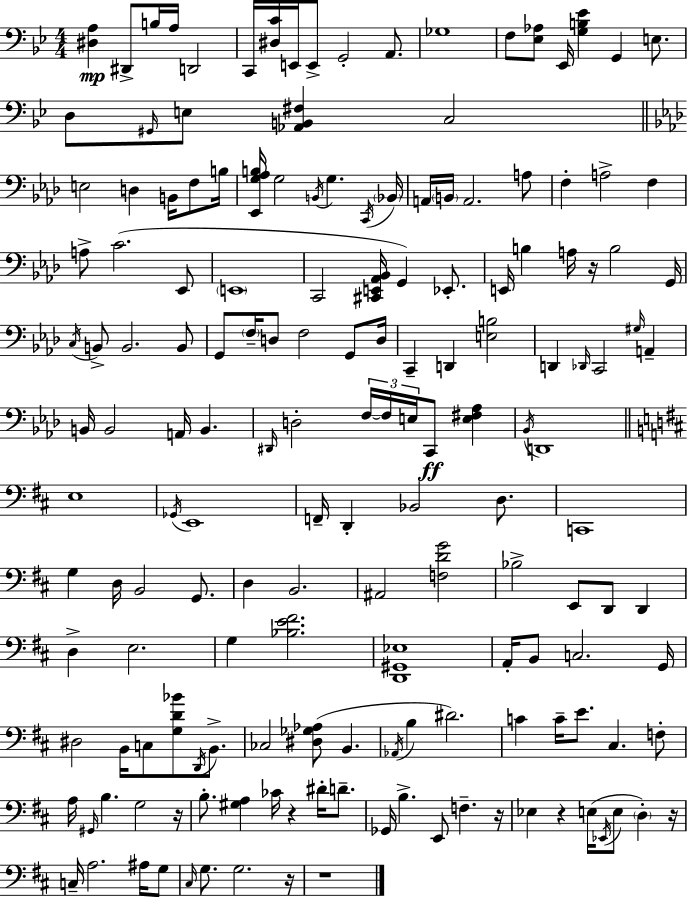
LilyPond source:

{
  \clef bass
  \numericTimeSignature
  \time 4/4
  \key g \minor
  <dis a>4\mp dis,8-> b16 a16 d,2 | c,16 <dis c'>16 e,16 e,8-> g,2-. a,8. | ges1 | f8 <ees aes>8 ees,16 <g b ees'>4 g,4 e8. | \break d8 \grace { gis,16 } e8 <aes, b, fis>4 c2 | \bar "||" \break \key aes \major e2 d4 b,16 f8 b16 | <ees, g aes b>16 g2 \acciaccatura { b,16 } g4. \acciaccatura { c,16 } \parenthesize bes,16 | a,16 \parenthesize b,16 a,2. a8 | f4-. a2-> f4 | \break a8-> c'2.( ees,8 | \parenthesize e,1 | c,2 <cis, e, aes, bes,>16 g,4) ees,8.-. | e,16 b4 a16 r16 b2 g,16 | \break \acciaccatura { c16 } b,8-> b,2. b,8 | g,8 \parenthesize f16-- d8 f2 g,8 d16 | c,4-- d,4 <e b>2 | d,4 \grace { des,16 } c,2 \grace { gis16 } a,4-- | \break b,16 b,2 a,16 b,4. | \grace { dis,16 } d2-. \tuplet 3/2 { f16~ f16 e16 } c,8\ff <e fis aes>4 | \acciaccatura { bes,16 } d,1 | \bar "||" \break \key b \minor e1 | \acciaccatura { ges,16 } e,1 | f,16-- d,4-. bes,2 d8. | c,1 | \break g4 d16 b,2 g,8. | d4 b,2. | ais,2 <f d' g'>2 | bes2-> e,8 d,8 d,4 | \break d4-> e2. | g4 <bes e' fis'>2. | <d, gis, ees>1 | a,16-. b,8 c2. g,16 | \break dis2 b,16 c8 <g d' bes'>8 \acciaccatura { d,16 } b,8.-> | ces2 <dis ges aes>8( b,4. | \acciaccatura { aes,16 } b4 dis'2.) | c'4 c'16-- e'8. cis4. f8-. | \break a16 \grace { gis,16 } b4. g2 r16 | b8.-. <gis a>4 ces'16 r4 dis'16-. d'8.-- | ges,16 b4.-> e,8 f4.-- r16 | ees4 r4 e16( \acciaccatura { ees,16 } e8 \parenthesize d4-.) r16 | \break c16-- a2. ais16 g8 | \grace { cis16 } g8. g2. r16 | r1 | \bar "|."
}